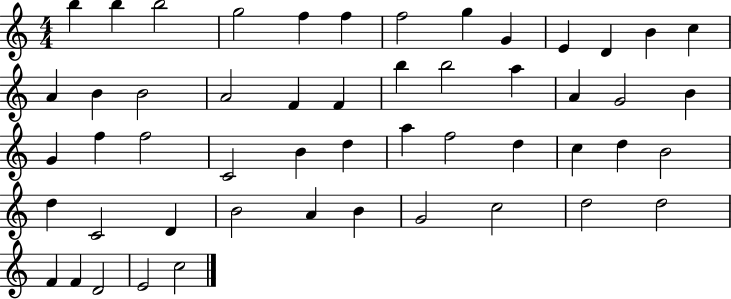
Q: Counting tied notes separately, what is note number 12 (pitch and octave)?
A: B4